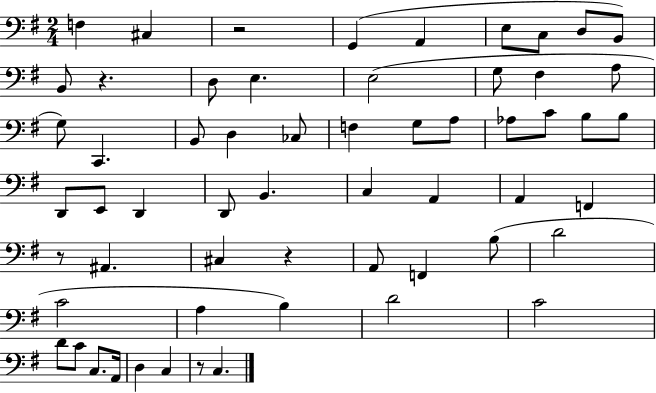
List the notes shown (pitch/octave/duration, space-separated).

F3/q C#3/q R/h G2/q A2/q E3/e C3/e D3/e B2/e B2/e R/q. D3/e E3/q. E3/h G3/e F#3/q A3/e G3/e C2/q. B2/e D3/q Cb3/e F3/q G3/e A3/e Ab3/e C4/e B3/e B3/e D2/e E2/e D2/q D2/e B2/q. C3/q A2/q A2/q F2/q R/e A#2/q. C#3/q R/q A2/e F2/q B3/e D4/h C4/h A3/q B3/q D4/h C4/h D4/e C4/e C3/e. A2/s D3/q C3/q R/e C3/q.